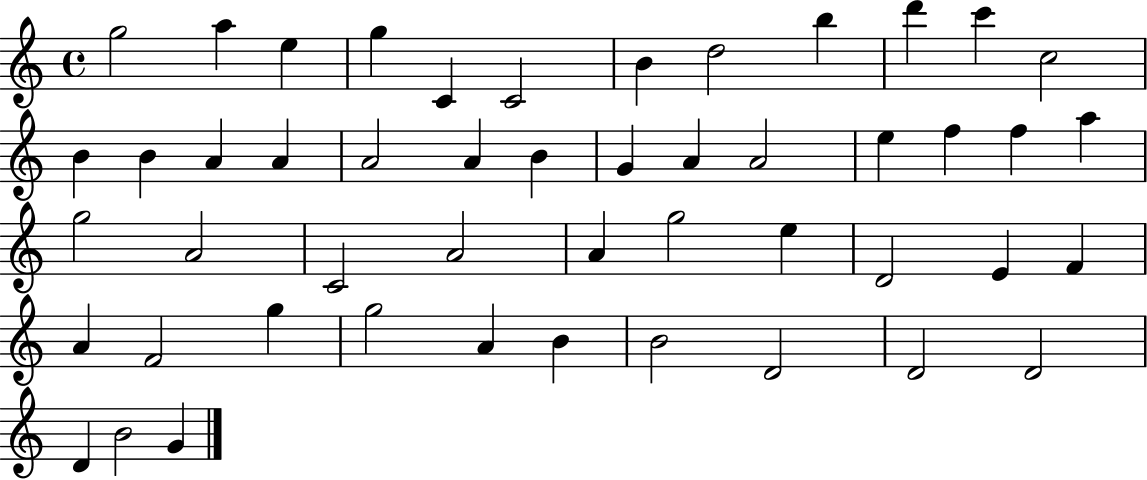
{
  \clef treble
  \time 4/4
  \defaultTimeSignature
  \key c \major
  g''2 a''4 e''4 | g''4 c'4 c'2 | b'4 d''2 b''4 | d'''4 c'''4 c''2 | \break b'4 b'4 a'4 a'4 | a'2 a'4 b'4 | g'4 a'4 a'2 | e''4 f''4 f''4 a''4 | \break g''2 a'2 | c'2 a'2 | a'4 g''2 e''4 | d'2 e'4 f'4 | \break a'4 f'2 g''4 | g''2 a'4 b'4 | b'2 d'2 | d'2 d'2 | \break d'4 b'2 g'4 | \bar "|."
}